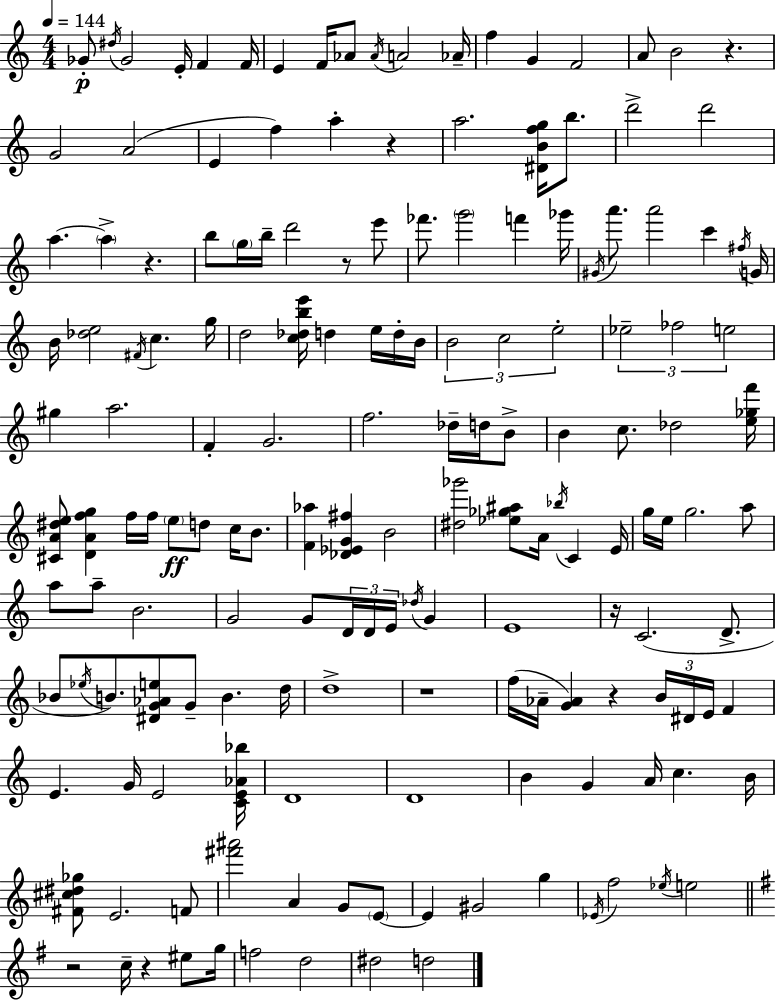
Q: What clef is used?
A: treble